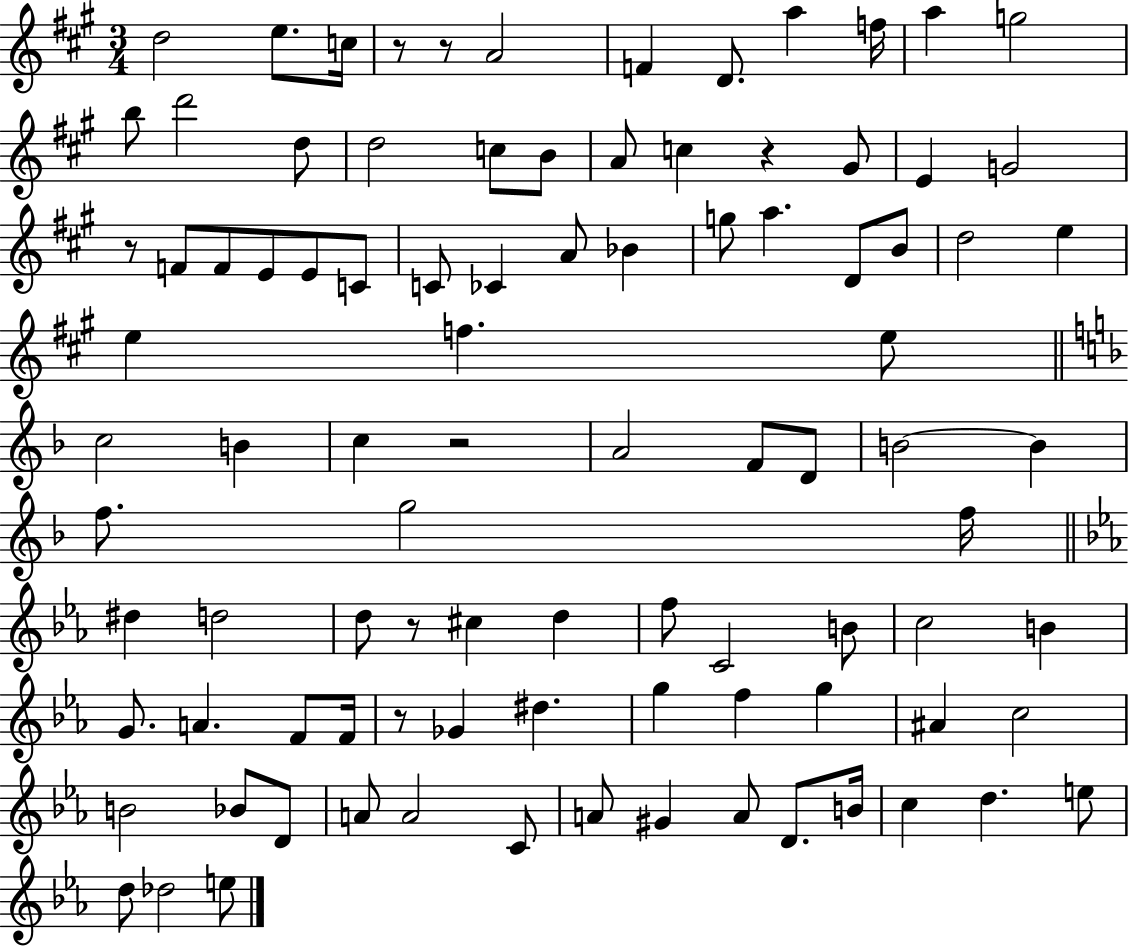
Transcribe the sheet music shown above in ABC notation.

X:1
T:
M:3/4
L:1/8
K:A
d4 e3/2 =c/2 | z z A4 | =F2 D3/2 a2 =f/2 | a2 =g4 |
b d'4 d | d4 =c B | A =c2 z2 G | E2 =G4 |
z =F =F E E =C | =C _C2 A _B2 | =g a3 D B | d4 e2 |
e2 =f3 e ||
K:Dm
c4 =B2 | c2 z4 | A4 F D | =B4- =B2 |
f3/2 g4 f/2 ||
K:Eb
^d2 =d4 | d z ^c2 d2 | f C4 =B | c4 =B2 |
G3/2 =A3 F F/2 | z _G2 ^d3 | g2 f2 g2 | ^A2 c4 |
=B4 _B D | =A =A4 C | =A ^G2 =A D3/2 =B/2 | c2 d3 =e |
d _d4 =e |]